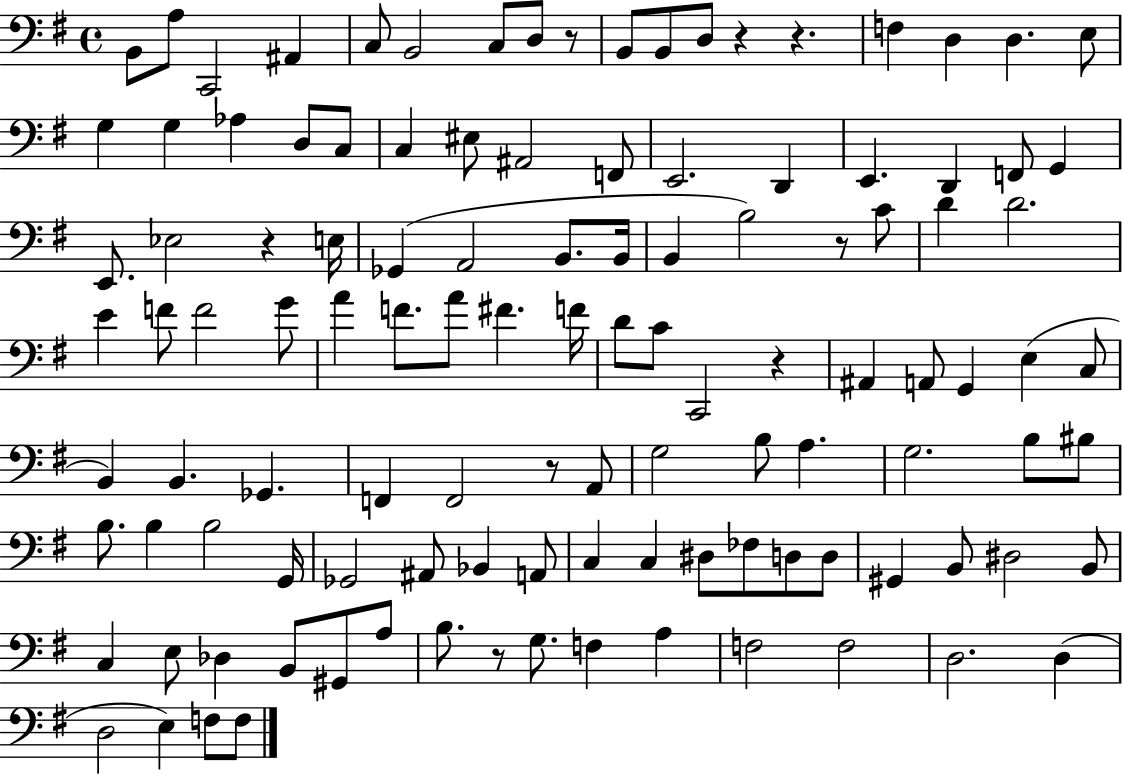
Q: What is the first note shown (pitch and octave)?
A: B2